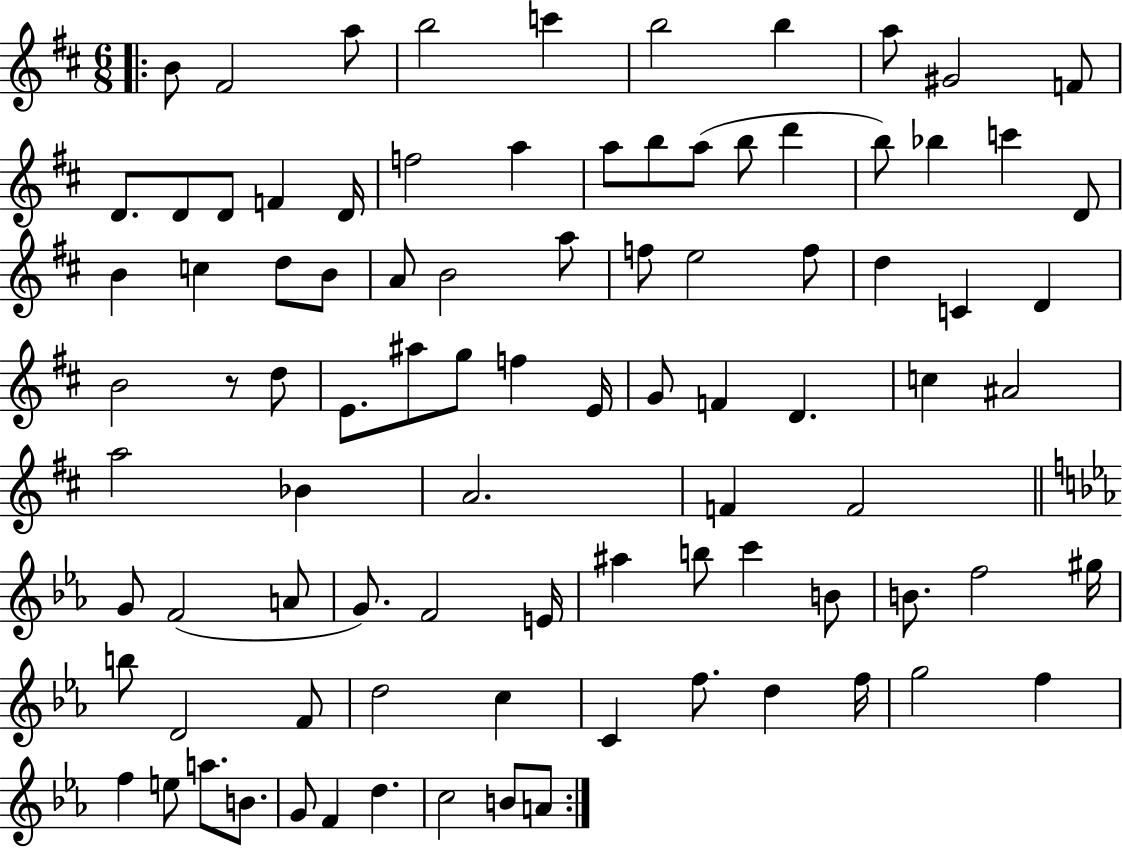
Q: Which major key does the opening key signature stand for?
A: D major